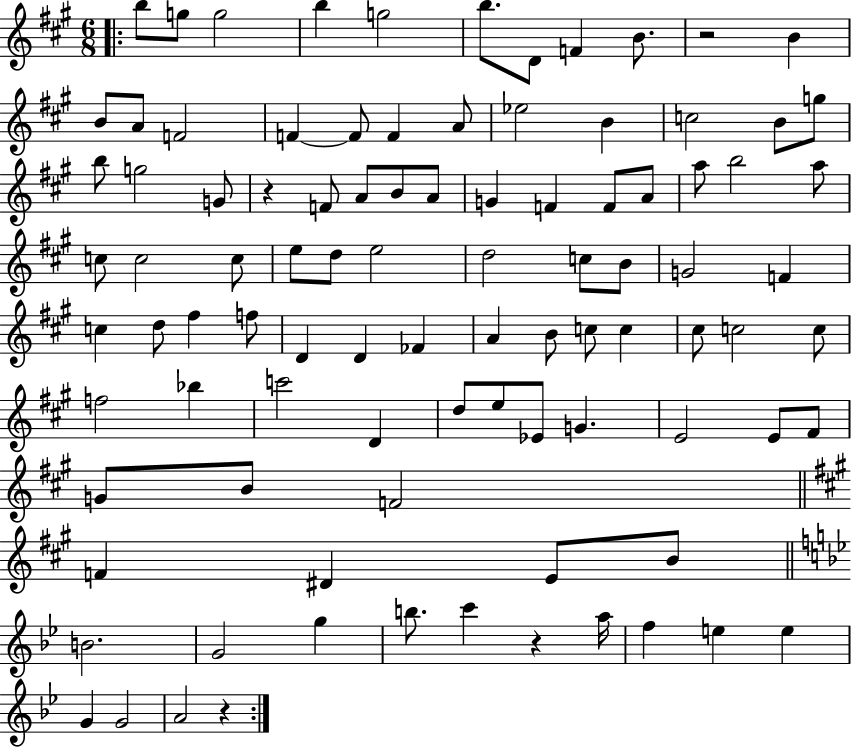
B5/e G5/e G5/h B5/q G5/h B5/e. D4/e F4/q B4/e. R/h B4/q B4/e A4/e F4/h F4/q F4/e F4/q A4/e Eb5/h B4/q C5/h B4/e G5/e B5/e G5/h G4/e R/q F4/e A4/e B4/e A4/e G4/q F4/q F4/e A4/e A5/e B5/h A5/e C5/e C5/h C5/e E5/e D5/e E5/h D5/h C5/e B4/e G4/h F4/q C5/q D5/e F#5/q F5/e D4/q D4/q Fb4/q A4/q B4/e C5/e C5/q C#5/e C5/h C5/e F5/h Bb5/q C6/h D4/q D5/e E5/e Eb4/e G4/q. E4/h E4/e F#4/e G4/e B4/e F4/h F4/q D#4/q E4/e B4/e B4/h. G4/h G5/q B5/e. C6/q R/q A5/s F5/q E5/q E5/q G4/q G4/h A4/h R/q